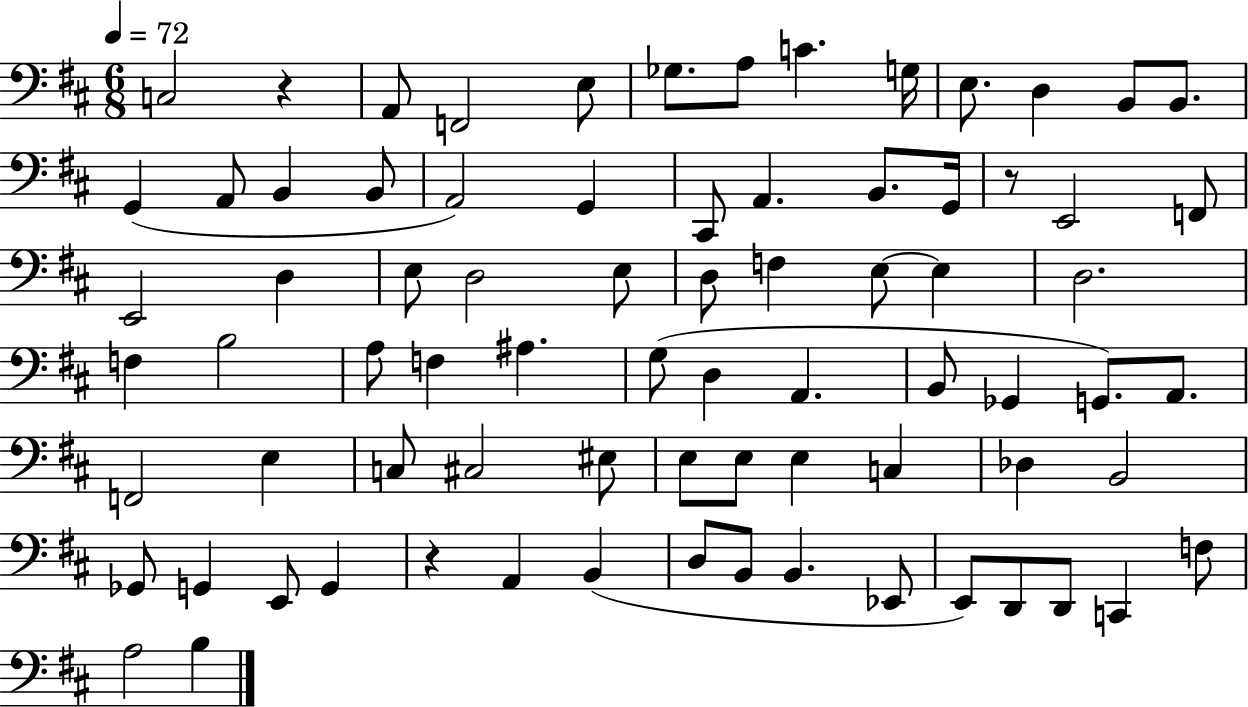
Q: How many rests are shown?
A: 3